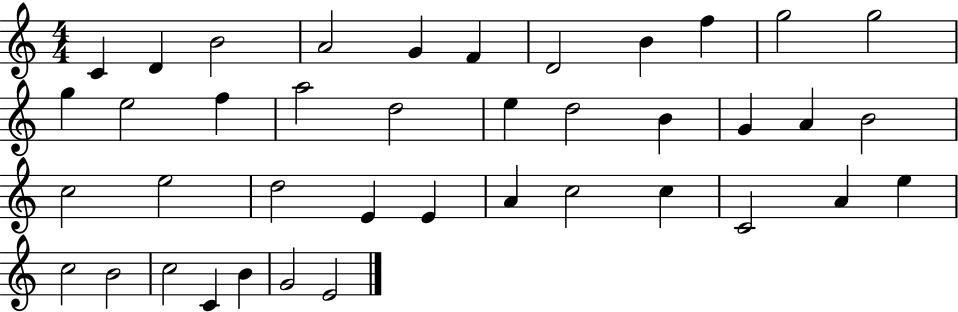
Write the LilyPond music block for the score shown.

{
  \clef treble
  \numericTimeSignature
  \time 4/4
  \key c \major
  c'4 d'4 b'2 | a'2 g'4 f'4 | d'2 b'4 f''4 | g''2 g''2 | \break g''4 e''2 f''4 | a''2 d''2 | e''4 d''2 b'4 | g'4 a'4 b'2 | \break c''2 e''2 | d''2 e'4 e'4 | a'4 c''2 c''4 | c'2 a'4 e''4 | \break c''2 b'2 | c''2 c'4 b'4 | g'2 e'2 | \bar "|."
}